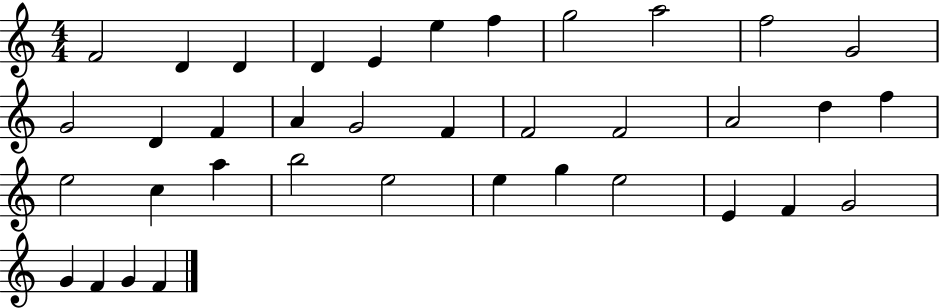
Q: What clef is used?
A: treble